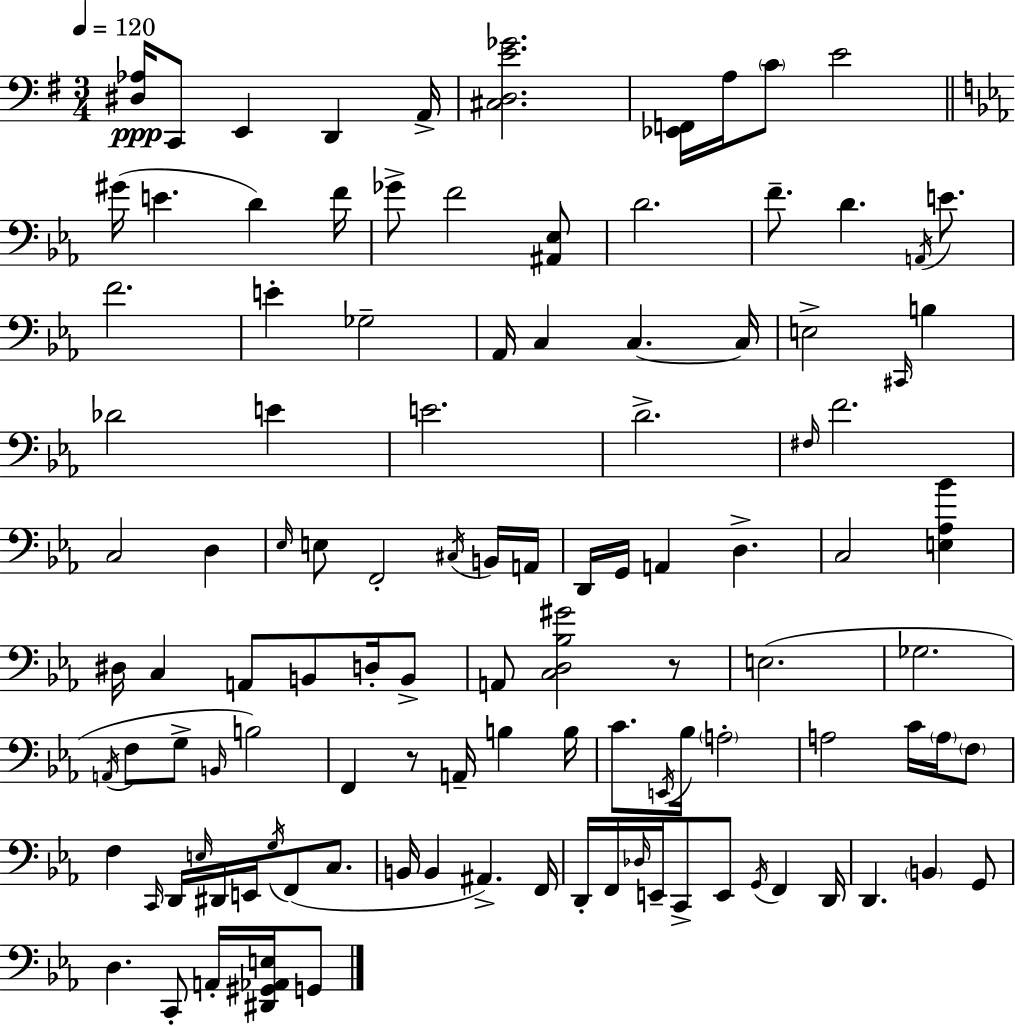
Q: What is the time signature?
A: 3/4